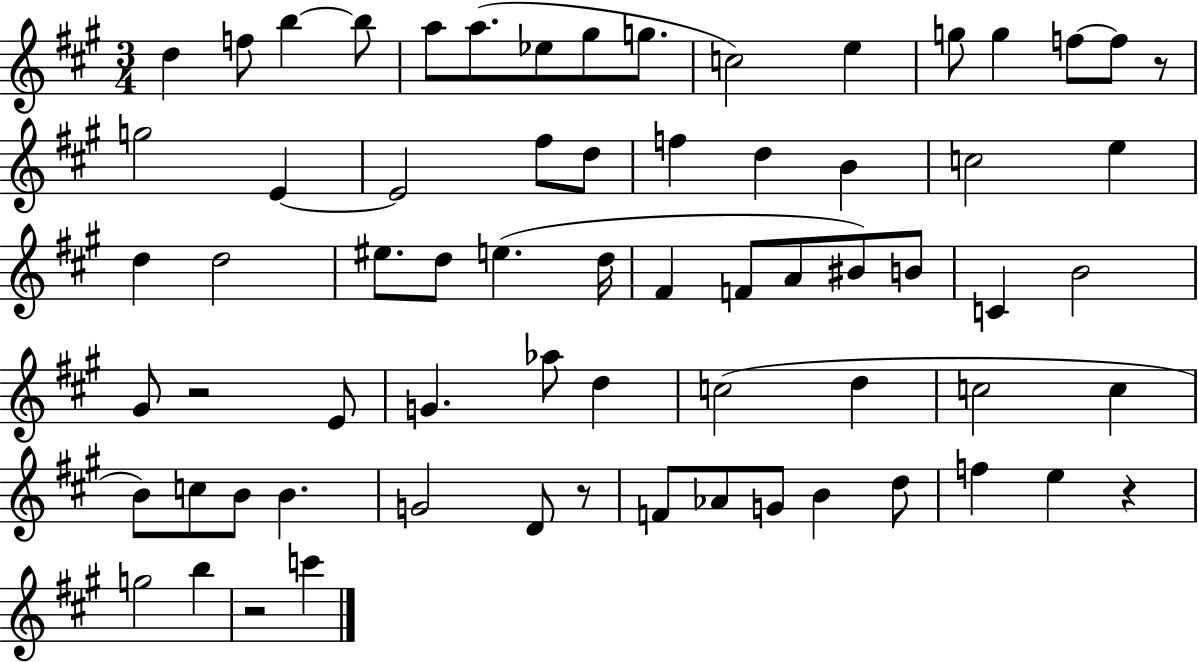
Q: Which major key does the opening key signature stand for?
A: A major